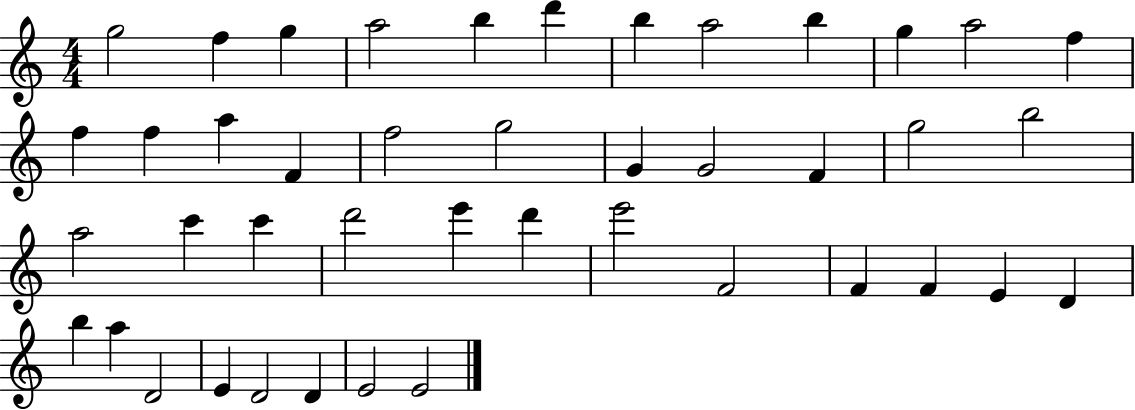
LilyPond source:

{
  \clef treble
  \numericTimeSignature
  \time 4/4
  \key c \major
  g''2 f''4 g''4 | a''2 b''4 d'''4 | b''4 a''2 b''4 | g''4 a''2 f''4 | \break f''4 f''4 a''4 f'4 | f''2 g''2 | g'4 g'2 f'4 | g''2 b''2 | \break a''2 c'''4 c'''4 | d'''2 e'''4 d'''4 | e'''2 f'2 | f'4 f'4 e'4 d'4 | \break b''4 a''4 d'2 | e'4 d'2 d'4 | e'2 e'2 | \bar "|."
}